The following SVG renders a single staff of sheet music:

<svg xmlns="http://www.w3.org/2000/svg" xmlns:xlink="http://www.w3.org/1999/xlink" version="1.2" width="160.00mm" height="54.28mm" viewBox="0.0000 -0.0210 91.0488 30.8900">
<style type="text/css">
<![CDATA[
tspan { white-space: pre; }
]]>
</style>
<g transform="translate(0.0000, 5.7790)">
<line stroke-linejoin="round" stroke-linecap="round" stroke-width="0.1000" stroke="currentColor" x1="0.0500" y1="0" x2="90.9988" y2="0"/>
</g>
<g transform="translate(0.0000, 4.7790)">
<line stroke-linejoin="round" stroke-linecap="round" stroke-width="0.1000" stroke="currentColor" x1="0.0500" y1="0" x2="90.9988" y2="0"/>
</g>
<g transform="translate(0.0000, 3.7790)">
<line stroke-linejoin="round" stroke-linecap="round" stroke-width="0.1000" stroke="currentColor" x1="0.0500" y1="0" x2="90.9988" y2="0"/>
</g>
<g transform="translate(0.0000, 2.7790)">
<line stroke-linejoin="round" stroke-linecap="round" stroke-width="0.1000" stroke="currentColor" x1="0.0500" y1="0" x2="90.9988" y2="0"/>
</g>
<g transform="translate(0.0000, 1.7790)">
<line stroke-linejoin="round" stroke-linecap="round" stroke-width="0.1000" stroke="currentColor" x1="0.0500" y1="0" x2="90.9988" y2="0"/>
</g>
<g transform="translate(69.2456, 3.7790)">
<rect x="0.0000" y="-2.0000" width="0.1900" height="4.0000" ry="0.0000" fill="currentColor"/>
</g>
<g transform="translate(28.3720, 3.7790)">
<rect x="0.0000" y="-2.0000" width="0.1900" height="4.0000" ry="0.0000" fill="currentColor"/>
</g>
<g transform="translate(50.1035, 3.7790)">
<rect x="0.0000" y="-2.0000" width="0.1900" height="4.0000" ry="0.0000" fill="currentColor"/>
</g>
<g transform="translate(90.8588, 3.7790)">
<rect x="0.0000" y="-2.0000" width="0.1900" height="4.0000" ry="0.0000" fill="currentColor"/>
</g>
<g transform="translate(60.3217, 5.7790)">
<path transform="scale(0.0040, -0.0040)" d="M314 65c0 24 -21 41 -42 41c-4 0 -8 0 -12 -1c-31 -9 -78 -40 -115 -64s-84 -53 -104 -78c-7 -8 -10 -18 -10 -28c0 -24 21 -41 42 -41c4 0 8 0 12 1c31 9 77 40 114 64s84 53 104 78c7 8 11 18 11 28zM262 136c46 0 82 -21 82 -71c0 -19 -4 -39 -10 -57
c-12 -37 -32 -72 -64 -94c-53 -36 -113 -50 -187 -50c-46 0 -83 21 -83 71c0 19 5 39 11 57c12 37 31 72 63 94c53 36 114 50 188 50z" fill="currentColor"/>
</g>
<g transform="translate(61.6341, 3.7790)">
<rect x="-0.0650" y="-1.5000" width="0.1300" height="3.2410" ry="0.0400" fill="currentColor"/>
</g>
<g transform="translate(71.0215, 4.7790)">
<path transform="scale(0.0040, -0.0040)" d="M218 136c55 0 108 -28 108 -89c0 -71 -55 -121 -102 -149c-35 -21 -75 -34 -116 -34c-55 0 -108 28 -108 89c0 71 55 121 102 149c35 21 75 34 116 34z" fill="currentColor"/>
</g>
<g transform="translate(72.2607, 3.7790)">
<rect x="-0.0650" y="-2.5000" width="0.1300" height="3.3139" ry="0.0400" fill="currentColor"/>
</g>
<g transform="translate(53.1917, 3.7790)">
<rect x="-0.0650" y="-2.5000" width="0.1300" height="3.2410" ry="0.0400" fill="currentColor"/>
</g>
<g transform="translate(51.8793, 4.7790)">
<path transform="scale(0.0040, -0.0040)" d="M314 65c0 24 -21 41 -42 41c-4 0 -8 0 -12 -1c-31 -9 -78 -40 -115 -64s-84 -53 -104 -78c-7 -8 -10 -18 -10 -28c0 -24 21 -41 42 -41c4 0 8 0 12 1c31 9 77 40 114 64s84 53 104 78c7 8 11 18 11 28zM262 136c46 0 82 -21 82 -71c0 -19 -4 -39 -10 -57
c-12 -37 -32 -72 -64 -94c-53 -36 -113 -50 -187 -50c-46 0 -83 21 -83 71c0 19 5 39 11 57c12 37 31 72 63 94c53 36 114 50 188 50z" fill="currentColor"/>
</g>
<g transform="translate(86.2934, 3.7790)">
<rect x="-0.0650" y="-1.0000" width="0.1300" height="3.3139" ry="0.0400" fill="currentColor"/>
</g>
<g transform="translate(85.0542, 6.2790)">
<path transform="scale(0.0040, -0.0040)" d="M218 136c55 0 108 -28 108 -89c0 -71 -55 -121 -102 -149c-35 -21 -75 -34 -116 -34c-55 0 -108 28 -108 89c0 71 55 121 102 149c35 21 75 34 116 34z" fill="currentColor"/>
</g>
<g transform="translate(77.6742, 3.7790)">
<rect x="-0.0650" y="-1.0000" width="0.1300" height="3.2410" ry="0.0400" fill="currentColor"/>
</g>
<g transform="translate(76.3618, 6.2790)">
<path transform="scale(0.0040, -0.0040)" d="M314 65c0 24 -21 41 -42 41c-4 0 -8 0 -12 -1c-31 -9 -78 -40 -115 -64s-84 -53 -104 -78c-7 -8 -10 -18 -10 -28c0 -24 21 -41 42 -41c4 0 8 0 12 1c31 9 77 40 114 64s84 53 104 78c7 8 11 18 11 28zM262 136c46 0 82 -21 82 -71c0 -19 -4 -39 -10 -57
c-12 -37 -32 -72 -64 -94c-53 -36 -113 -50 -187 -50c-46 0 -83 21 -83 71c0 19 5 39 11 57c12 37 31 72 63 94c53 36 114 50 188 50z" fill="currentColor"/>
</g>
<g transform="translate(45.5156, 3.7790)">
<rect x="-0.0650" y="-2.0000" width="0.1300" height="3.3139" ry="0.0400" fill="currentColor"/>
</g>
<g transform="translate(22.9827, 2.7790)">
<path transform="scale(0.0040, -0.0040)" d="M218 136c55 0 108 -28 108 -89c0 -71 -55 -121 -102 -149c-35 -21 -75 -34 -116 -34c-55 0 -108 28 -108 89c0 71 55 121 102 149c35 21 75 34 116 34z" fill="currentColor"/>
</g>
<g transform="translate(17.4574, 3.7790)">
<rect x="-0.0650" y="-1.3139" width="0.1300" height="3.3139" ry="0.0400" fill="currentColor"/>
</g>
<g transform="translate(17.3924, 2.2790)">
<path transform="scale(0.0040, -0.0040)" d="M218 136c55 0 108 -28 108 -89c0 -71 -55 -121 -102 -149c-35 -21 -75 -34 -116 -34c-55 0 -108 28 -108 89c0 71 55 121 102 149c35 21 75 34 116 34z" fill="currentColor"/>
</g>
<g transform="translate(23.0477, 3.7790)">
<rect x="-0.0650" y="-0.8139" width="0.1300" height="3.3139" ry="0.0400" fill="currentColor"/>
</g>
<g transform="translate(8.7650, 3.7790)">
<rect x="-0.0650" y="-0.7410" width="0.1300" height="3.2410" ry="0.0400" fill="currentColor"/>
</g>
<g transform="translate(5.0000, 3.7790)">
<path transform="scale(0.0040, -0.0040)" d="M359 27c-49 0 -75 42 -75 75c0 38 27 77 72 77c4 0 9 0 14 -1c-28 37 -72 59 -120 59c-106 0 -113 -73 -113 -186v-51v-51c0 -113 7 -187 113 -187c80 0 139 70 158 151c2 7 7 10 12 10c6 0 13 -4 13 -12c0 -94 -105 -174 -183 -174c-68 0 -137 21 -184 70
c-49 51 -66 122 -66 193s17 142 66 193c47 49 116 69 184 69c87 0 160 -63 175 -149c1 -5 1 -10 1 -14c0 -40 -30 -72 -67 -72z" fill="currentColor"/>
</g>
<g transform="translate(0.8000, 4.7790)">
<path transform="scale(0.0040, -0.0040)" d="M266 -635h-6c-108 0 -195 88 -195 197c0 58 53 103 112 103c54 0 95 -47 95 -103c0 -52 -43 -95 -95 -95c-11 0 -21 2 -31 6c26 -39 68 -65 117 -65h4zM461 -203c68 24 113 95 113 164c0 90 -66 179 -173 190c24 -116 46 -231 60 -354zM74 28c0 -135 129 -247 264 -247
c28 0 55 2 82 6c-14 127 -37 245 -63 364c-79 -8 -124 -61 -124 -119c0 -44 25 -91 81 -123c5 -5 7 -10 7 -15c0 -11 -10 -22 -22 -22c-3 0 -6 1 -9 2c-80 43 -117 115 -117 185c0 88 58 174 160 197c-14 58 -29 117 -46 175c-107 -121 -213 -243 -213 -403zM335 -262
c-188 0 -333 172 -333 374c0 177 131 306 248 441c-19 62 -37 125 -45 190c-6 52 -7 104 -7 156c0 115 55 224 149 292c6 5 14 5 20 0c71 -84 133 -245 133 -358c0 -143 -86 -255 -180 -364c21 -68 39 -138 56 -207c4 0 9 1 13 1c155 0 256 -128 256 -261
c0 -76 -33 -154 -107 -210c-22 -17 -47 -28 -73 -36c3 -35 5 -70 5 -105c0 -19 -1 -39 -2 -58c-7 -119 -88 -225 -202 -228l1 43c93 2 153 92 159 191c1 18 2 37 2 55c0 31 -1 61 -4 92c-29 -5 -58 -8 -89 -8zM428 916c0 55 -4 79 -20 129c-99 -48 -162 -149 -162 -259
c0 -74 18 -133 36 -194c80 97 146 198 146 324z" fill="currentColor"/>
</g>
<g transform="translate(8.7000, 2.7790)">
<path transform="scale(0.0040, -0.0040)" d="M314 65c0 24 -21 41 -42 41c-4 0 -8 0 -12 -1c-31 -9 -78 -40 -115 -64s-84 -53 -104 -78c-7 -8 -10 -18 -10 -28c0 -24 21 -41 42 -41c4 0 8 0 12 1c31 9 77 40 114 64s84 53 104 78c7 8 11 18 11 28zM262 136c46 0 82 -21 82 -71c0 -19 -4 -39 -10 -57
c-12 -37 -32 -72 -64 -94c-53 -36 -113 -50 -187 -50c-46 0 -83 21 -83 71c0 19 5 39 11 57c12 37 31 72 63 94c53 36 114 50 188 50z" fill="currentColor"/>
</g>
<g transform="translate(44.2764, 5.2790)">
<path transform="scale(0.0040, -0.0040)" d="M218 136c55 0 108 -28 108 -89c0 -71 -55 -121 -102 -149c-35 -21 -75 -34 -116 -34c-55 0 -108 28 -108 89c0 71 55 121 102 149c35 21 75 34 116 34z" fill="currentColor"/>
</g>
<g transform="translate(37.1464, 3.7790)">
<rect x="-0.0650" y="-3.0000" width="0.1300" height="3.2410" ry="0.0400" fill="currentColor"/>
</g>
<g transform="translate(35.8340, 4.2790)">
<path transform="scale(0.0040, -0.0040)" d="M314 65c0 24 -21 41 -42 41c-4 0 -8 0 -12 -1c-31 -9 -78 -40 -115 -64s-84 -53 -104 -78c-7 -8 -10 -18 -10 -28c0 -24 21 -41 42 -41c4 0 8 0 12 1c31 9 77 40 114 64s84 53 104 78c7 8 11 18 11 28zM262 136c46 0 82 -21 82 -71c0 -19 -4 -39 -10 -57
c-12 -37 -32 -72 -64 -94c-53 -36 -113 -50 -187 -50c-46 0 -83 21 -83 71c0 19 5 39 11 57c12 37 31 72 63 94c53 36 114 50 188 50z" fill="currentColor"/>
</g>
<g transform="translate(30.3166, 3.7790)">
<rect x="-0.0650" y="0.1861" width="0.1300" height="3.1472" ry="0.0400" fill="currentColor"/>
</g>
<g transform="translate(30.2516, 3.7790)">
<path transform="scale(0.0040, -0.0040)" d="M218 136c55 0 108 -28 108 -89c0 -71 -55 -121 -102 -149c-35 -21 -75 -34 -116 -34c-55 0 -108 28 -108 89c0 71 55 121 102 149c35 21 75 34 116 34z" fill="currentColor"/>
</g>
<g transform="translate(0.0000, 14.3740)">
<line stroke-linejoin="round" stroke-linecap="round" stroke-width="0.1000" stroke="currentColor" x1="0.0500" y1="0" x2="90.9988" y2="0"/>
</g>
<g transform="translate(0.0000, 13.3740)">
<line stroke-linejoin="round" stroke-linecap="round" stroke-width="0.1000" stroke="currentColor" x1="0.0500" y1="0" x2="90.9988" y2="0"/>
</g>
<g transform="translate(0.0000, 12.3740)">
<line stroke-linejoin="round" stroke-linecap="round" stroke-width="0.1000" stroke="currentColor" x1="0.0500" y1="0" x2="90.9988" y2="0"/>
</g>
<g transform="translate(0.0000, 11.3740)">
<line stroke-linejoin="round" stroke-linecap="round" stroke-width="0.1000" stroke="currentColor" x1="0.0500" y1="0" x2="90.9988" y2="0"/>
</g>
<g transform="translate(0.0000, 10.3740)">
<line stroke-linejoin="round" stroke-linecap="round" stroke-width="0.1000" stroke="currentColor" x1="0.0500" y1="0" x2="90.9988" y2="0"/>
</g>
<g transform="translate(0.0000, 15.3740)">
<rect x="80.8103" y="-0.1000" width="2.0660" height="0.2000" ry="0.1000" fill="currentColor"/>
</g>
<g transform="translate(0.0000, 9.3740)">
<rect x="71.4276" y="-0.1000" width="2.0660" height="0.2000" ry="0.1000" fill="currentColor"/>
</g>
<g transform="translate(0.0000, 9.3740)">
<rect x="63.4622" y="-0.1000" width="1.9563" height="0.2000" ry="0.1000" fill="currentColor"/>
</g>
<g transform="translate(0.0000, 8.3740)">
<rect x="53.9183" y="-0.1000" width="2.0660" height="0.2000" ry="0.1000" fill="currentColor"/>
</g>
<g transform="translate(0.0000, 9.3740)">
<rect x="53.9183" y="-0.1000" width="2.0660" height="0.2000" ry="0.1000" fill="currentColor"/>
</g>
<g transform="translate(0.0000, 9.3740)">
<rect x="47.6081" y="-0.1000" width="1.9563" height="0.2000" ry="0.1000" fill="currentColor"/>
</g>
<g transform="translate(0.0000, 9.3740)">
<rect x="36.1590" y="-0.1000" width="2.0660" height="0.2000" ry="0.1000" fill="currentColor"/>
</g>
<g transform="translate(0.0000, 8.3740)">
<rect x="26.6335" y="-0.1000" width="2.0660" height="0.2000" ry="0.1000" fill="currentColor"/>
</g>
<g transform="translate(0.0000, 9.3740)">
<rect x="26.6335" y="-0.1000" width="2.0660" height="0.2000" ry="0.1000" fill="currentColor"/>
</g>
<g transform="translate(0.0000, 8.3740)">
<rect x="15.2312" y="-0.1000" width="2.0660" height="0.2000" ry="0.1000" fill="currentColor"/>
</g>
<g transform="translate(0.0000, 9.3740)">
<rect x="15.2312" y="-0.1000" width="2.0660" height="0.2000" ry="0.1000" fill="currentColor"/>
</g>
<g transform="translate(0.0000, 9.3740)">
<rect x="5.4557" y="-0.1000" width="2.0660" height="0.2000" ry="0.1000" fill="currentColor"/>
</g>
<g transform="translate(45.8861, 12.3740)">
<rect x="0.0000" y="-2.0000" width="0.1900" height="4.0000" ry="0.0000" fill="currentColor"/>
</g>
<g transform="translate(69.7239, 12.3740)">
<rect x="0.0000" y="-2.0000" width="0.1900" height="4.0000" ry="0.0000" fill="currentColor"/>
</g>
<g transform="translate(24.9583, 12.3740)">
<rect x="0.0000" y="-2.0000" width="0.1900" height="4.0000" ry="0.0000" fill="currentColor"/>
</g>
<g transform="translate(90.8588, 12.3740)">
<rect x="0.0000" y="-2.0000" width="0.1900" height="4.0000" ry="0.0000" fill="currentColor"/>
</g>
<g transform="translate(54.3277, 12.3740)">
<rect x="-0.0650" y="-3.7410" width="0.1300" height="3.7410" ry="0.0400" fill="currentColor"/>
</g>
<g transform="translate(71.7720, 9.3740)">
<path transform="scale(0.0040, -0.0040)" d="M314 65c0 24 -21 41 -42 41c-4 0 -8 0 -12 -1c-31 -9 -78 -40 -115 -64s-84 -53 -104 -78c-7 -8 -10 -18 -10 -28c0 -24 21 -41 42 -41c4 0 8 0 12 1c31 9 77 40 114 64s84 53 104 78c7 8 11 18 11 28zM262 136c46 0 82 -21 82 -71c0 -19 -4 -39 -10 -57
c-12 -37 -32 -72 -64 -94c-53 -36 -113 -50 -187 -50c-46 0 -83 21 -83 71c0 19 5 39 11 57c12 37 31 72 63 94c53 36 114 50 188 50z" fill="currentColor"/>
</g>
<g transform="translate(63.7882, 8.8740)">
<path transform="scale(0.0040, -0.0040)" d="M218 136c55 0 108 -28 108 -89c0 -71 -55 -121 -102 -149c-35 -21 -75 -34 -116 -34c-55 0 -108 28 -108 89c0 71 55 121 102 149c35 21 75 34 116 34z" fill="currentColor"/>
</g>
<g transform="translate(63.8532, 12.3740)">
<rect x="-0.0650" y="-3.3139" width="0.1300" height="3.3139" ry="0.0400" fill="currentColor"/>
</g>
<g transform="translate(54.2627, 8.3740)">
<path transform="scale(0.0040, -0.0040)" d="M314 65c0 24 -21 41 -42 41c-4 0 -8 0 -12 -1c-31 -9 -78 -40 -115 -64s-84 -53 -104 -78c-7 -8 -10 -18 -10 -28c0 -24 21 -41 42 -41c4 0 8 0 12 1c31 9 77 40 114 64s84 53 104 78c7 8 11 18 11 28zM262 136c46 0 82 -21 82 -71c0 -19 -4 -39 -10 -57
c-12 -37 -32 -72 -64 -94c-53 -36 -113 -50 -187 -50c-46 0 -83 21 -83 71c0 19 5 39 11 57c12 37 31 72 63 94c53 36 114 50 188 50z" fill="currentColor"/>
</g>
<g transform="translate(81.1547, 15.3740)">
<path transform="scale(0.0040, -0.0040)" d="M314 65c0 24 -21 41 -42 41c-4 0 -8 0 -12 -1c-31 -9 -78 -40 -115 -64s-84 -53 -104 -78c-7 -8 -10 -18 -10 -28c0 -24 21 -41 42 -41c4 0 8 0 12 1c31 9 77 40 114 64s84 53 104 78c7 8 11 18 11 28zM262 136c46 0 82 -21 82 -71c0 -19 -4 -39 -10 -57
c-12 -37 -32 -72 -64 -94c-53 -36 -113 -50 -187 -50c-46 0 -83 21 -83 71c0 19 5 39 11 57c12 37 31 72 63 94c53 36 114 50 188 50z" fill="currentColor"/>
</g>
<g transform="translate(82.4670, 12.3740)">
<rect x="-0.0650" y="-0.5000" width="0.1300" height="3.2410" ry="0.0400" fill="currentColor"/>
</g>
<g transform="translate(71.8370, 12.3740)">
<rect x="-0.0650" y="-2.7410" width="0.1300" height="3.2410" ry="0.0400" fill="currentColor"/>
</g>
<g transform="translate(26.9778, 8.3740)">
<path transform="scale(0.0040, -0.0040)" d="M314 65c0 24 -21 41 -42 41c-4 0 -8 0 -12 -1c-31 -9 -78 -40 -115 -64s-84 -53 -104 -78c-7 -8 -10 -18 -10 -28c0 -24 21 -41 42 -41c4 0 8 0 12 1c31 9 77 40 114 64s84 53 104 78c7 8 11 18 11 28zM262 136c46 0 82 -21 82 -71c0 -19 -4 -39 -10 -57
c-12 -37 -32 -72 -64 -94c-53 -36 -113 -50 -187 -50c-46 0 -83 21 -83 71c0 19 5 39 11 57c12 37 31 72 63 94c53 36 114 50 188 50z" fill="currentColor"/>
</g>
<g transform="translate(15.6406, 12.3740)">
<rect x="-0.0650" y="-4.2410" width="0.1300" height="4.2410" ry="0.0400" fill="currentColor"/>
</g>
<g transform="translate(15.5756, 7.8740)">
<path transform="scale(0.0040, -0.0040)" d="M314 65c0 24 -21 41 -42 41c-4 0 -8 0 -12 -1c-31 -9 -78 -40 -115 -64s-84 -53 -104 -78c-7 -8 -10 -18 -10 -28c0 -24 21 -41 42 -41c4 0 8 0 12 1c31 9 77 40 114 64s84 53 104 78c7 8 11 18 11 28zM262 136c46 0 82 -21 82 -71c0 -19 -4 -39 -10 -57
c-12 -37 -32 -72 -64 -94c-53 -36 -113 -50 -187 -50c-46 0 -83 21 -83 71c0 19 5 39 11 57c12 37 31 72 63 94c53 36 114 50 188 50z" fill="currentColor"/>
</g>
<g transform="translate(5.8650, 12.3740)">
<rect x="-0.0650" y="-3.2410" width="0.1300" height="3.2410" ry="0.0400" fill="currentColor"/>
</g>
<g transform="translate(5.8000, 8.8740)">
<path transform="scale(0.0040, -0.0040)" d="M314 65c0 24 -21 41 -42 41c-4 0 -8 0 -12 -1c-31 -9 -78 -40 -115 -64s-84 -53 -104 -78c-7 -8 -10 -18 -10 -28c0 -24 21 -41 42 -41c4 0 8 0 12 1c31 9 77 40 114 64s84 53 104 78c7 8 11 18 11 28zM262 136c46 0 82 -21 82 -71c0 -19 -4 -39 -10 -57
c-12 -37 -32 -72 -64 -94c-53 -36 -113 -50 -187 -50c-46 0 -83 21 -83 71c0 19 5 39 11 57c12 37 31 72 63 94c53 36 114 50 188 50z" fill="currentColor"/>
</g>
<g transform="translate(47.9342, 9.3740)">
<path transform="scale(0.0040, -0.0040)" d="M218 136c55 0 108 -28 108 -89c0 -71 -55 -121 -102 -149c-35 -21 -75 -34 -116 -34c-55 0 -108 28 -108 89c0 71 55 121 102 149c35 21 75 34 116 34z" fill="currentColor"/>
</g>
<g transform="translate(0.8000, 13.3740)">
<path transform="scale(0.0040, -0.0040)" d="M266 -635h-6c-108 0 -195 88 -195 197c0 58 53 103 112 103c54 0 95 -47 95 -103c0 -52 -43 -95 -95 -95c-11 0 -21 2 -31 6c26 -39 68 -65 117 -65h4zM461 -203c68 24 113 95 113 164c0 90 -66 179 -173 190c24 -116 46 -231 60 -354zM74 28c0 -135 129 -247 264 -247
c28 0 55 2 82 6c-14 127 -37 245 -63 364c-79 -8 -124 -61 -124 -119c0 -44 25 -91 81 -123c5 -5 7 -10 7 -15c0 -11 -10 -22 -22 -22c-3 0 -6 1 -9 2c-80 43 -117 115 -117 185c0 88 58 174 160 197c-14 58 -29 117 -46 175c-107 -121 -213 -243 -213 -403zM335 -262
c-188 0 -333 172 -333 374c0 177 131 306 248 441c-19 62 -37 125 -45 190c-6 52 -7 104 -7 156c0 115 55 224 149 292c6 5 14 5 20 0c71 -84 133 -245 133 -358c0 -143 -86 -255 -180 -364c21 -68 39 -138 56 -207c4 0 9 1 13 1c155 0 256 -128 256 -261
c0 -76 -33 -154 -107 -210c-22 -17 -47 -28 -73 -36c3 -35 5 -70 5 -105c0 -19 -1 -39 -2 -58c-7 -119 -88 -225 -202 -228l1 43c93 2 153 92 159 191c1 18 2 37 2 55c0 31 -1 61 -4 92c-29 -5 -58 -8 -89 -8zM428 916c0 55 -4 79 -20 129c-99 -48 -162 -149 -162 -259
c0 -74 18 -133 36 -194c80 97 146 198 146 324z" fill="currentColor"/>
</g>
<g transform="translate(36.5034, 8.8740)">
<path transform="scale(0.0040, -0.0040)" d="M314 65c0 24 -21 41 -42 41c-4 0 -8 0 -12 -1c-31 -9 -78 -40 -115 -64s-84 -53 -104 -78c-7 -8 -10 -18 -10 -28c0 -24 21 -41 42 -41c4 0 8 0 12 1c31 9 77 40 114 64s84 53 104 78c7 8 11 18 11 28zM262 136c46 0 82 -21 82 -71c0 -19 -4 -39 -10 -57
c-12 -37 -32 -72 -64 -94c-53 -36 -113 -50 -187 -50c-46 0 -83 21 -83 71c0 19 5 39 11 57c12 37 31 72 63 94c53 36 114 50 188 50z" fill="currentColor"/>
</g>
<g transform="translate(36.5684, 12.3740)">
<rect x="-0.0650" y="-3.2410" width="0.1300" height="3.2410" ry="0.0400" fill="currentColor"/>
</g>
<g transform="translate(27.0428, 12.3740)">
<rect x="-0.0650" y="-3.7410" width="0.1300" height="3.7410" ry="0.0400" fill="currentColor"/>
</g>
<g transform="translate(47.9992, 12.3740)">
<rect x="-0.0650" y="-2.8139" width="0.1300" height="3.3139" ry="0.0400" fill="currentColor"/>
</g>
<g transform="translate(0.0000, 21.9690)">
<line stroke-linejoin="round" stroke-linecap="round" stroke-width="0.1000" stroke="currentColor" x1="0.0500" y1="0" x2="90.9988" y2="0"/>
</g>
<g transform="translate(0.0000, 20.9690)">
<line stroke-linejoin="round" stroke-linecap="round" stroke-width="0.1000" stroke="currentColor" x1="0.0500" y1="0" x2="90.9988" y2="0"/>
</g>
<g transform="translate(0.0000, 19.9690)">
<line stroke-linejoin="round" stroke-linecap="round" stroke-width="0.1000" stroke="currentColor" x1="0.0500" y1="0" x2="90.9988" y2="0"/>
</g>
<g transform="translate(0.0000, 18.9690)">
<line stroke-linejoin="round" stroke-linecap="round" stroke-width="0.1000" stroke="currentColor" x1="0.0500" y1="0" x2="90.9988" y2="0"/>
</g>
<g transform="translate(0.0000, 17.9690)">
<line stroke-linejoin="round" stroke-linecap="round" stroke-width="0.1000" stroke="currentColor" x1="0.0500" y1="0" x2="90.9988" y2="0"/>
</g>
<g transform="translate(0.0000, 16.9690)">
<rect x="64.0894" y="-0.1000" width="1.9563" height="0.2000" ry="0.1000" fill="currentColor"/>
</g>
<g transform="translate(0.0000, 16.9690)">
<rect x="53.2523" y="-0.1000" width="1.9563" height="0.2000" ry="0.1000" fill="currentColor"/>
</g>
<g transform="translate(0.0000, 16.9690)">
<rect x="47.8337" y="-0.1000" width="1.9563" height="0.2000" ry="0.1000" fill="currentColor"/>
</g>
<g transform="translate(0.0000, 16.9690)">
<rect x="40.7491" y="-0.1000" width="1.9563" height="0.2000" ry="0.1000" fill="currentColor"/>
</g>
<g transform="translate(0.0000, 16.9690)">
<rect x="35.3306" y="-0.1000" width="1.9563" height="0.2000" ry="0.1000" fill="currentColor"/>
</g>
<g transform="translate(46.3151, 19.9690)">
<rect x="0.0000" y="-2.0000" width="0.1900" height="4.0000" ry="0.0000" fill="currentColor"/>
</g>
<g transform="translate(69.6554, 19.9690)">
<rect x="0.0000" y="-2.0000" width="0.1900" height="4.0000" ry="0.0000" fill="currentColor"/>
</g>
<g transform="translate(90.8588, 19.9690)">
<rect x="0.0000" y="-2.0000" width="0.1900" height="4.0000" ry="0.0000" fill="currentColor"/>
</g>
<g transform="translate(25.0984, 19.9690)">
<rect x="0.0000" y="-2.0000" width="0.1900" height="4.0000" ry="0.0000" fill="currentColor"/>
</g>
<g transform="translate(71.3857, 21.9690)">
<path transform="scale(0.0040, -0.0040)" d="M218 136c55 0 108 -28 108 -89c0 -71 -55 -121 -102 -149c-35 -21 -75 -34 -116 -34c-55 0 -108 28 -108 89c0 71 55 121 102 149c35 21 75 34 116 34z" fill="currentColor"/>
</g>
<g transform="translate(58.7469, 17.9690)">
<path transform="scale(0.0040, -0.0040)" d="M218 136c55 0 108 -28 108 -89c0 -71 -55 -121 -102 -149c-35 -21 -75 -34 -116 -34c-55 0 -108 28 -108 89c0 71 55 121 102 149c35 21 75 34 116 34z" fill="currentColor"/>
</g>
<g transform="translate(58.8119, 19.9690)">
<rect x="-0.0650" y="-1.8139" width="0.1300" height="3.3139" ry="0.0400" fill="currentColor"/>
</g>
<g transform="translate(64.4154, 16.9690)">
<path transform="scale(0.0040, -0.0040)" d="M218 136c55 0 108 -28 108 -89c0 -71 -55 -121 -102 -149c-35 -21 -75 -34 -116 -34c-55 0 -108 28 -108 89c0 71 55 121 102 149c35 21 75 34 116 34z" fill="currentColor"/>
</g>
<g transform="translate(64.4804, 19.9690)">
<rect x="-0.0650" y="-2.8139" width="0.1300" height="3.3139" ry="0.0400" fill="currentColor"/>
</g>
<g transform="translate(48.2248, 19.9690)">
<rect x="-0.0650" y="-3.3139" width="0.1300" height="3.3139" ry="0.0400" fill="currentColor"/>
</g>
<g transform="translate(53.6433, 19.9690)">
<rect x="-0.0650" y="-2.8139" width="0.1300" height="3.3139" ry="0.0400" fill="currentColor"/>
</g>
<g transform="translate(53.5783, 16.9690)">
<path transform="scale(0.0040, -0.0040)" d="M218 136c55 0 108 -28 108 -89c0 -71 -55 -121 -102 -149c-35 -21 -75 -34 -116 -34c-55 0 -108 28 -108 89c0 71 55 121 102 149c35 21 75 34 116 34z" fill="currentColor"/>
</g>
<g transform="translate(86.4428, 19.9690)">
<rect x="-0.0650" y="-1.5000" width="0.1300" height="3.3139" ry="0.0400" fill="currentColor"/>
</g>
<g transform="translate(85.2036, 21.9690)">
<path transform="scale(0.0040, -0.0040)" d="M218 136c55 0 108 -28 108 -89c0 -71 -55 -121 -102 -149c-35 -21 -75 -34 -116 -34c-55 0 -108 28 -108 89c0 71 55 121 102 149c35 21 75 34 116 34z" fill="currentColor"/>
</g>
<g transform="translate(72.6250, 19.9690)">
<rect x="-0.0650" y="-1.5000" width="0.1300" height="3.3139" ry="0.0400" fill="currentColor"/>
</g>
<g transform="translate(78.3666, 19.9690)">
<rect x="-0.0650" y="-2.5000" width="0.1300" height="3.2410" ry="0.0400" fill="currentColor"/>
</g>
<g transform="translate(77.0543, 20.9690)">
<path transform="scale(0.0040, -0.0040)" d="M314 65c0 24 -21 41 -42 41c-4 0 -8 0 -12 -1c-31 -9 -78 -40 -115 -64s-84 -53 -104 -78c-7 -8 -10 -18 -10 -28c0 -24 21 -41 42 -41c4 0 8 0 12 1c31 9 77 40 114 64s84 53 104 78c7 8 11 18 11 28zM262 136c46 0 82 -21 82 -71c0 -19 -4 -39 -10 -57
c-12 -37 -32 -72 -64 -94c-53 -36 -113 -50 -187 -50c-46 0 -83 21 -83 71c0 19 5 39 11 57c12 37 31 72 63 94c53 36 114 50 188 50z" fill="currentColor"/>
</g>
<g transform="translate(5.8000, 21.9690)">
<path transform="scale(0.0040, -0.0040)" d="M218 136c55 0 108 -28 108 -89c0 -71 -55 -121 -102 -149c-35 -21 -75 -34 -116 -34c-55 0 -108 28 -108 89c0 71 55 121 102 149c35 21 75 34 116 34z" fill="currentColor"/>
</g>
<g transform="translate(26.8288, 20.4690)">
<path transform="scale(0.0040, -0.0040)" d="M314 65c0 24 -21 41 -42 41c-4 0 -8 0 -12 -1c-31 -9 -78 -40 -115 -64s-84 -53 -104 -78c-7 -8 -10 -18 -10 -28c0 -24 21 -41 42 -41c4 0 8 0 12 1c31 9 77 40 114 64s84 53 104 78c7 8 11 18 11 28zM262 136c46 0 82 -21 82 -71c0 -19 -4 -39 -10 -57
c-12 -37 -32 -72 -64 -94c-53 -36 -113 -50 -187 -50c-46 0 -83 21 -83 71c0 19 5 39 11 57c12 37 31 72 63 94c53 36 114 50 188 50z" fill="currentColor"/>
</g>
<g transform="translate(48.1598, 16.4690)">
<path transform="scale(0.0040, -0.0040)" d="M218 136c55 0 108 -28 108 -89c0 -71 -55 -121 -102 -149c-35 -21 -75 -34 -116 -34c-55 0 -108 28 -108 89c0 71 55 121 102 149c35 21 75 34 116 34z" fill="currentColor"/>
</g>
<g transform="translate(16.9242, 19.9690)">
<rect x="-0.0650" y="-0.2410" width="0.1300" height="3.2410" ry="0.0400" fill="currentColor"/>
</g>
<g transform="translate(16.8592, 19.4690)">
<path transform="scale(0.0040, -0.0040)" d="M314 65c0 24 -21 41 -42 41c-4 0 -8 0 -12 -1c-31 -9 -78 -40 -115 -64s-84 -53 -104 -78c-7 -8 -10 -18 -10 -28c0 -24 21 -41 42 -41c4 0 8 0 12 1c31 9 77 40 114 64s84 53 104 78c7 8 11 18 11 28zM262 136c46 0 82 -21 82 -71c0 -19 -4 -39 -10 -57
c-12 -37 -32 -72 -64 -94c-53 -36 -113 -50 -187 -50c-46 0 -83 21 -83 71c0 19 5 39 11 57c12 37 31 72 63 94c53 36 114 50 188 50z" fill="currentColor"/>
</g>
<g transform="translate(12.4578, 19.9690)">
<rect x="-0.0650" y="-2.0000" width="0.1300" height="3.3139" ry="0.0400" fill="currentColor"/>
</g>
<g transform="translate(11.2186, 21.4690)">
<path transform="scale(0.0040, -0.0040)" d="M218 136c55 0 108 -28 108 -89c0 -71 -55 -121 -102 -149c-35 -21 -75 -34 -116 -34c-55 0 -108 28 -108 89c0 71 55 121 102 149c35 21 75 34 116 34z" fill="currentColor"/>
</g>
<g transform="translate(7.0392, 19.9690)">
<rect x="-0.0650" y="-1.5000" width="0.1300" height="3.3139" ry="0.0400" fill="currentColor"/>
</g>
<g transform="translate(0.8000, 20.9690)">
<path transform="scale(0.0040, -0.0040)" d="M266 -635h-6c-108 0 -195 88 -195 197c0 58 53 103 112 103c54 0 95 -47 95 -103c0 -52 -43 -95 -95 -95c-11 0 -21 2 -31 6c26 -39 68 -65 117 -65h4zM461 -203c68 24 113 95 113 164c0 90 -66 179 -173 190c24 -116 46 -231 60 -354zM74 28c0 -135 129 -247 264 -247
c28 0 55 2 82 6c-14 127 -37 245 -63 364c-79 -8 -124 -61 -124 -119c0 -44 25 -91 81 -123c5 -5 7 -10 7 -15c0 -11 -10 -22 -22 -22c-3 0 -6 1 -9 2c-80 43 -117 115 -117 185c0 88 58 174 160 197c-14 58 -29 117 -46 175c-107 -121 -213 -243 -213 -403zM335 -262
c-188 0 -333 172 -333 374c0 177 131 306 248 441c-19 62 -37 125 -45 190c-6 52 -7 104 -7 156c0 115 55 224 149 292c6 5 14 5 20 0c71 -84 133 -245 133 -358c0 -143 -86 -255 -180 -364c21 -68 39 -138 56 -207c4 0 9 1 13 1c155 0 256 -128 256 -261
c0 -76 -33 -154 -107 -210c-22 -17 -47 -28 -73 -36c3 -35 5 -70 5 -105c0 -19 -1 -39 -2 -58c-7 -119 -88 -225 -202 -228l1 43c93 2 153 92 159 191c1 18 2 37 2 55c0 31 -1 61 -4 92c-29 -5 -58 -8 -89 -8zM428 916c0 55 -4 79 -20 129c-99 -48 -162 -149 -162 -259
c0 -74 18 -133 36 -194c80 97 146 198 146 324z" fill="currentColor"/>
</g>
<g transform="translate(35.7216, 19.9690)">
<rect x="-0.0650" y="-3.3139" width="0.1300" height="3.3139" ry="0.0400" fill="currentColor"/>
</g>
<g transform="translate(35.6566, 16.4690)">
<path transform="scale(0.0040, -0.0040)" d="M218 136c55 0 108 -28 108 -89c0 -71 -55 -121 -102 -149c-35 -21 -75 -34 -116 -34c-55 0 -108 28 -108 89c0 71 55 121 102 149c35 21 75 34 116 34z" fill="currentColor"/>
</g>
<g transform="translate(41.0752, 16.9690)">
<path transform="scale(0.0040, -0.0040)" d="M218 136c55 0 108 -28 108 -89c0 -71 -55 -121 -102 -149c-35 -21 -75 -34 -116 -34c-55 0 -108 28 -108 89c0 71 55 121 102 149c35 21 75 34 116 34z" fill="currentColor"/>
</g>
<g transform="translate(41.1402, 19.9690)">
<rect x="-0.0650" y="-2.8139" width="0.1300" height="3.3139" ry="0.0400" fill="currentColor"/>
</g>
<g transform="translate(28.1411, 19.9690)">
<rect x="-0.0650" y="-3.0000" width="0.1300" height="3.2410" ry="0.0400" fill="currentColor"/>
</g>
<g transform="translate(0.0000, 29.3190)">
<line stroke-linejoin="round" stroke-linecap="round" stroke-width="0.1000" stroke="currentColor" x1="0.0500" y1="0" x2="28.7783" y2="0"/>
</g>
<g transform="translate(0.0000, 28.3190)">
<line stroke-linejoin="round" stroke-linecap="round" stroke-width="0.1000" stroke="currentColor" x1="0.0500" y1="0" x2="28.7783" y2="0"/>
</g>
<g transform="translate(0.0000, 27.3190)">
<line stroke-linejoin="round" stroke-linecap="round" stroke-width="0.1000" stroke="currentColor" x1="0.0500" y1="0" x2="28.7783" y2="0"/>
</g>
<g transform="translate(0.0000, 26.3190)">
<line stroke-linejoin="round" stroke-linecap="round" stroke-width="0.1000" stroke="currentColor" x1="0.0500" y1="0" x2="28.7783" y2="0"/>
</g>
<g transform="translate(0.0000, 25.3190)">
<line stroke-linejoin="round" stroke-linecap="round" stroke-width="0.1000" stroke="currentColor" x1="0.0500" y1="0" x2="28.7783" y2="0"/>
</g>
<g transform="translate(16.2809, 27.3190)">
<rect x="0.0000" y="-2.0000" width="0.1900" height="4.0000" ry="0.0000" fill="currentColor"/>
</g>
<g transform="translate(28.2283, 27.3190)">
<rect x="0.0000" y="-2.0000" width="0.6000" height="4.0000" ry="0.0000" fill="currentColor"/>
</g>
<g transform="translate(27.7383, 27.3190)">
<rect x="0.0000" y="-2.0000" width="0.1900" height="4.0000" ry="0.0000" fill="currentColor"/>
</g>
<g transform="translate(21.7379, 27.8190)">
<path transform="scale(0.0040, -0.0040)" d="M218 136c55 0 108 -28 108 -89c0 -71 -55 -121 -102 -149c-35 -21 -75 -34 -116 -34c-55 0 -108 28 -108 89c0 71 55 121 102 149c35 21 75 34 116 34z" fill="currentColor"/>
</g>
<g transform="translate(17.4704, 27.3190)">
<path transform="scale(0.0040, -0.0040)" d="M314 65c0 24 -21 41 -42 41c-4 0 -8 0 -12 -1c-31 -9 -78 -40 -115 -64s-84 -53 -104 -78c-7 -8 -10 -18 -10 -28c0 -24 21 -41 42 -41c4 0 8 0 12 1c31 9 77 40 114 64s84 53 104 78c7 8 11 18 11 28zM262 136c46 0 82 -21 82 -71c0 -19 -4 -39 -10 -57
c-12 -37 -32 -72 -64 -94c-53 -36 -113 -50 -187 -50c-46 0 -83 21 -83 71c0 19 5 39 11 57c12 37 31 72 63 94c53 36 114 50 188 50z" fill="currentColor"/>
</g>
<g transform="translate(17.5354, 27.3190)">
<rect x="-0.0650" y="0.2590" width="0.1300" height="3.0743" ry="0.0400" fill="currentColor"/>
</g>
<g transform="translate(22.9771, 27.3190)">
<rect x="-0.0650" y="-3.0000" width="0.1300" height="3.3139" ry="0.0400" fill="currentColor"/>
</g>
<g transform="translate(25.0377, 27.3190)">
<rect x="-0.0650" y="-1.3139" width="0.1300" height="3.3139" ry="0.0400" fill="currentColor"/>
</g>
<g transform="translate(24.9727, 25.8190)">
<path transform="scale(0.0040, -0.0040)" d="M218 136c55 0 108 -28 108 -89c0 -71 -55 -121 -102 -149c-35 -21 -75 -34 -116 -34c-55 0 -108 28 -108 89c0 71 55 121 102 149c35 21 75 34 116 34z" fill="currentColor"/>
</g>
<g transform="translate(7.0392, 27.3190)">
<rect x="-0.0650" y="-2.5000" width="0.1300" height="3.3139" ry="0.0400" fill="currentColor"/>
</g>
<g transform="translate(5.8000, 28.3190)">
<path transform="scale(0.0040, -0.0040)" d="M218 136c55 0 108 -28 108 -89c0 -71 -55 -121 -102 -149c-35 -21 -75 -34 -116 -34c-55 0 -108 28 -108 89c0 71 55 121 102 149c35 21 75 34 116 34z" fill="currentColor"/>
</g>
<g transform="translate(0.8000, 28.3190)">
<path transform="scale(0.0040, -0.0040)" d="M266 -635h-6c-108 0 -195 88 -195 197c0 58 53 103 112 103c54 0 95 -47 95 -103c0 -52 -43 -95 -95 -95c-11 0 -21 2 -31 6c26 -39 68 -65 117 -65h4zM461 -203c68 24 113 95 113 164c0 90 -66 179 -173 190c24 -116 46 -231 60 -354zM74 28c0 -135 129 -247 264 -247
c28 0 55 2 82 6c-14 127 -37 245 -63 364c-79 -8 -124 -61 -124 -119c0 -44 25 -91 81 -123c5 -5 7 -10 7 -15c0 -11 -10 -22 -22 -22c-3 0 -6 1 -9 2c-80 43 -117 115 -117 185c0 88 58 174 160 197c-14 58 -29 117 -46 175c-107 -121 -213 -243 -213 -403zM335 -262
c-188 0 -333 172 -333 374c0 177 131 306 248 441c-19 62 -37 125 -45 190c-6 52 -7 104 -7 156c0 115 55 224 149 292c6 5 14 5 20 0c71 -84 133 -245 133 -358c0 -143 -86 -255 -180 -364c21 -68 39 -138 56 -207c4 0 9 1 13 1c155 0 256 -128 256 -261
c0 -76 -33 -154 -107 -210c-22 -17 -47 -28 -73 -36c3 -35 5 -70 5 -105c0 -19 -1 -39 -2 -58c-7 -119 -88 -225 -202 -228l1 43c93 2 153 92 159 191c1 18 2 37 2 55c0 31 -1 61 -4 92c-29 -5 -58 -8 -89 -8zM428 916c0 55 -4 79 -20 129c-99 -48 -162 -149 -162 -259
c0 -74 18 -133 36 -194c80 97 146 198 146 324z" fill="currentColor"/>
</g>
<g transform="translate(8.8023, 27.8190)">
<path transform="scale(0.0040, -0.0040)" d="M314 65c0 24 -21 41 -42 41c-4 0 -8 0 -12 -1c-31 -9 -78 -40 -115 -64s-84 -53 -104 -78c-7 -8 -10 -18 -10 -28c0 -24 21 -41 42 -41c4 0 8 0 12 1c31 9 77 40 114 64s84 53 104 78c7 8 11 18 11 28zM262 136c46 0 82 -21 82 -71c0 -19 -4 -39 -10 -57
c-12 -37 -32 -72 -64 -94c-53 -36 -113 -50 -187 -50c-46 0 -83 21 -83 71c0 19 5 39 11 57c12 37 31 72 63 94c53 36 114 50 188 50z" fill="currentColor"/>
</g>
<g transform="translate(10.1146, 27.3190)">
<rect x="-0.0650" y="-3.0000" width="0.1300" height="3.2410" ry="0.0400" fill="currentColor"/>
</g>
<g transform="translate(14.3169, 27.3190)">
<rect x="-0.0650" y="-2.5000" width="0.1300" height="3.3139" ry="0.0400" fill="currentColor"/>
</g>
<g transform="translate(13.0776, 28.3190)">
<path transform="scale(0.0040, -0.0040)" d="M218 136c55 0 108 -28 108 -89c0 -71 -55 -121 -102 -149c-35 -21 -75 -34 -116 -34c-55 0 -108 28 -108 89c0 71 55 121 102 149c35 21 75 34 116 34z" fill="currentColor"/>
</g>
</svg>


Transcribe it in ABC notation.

X:1
T:
M:C
L:1/8
K:C
d4 e2 d2 | B2 A4 F2 | G4 E4 | G2 D4 D2 |
b4 d'4 | c'4 b4 | a2 c'4 b2 | a4 C4 |
E2 F2 c4 | A4 b2 a2 | b2 a2 f2 a2 | E2 G4 E2 |
G2 A4 G2 | B4 A2 e2 |]